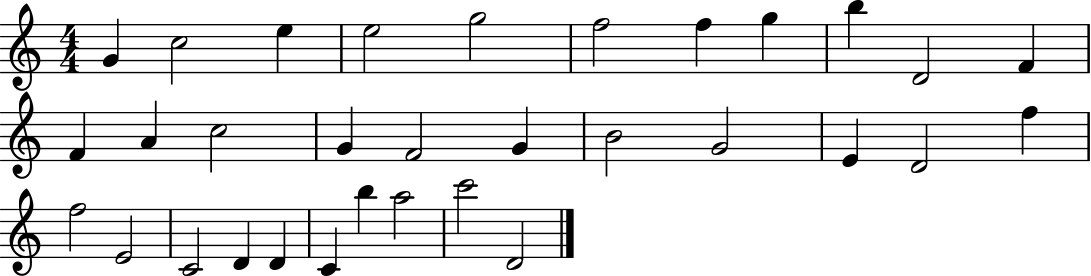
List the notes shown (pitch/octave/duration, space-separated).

G4/q C5/h E5/q E5/h G5/h F5/h F5/q G5/q B5/q D4/h F4/q F4/q A4/q C5/h G4/q F4/h G4/q B4/h G4/h E4/q D4/h F5/q F5/h E4/h C4/h D4/q D4/q C4/q B5/q A5/h C6/h D4/h